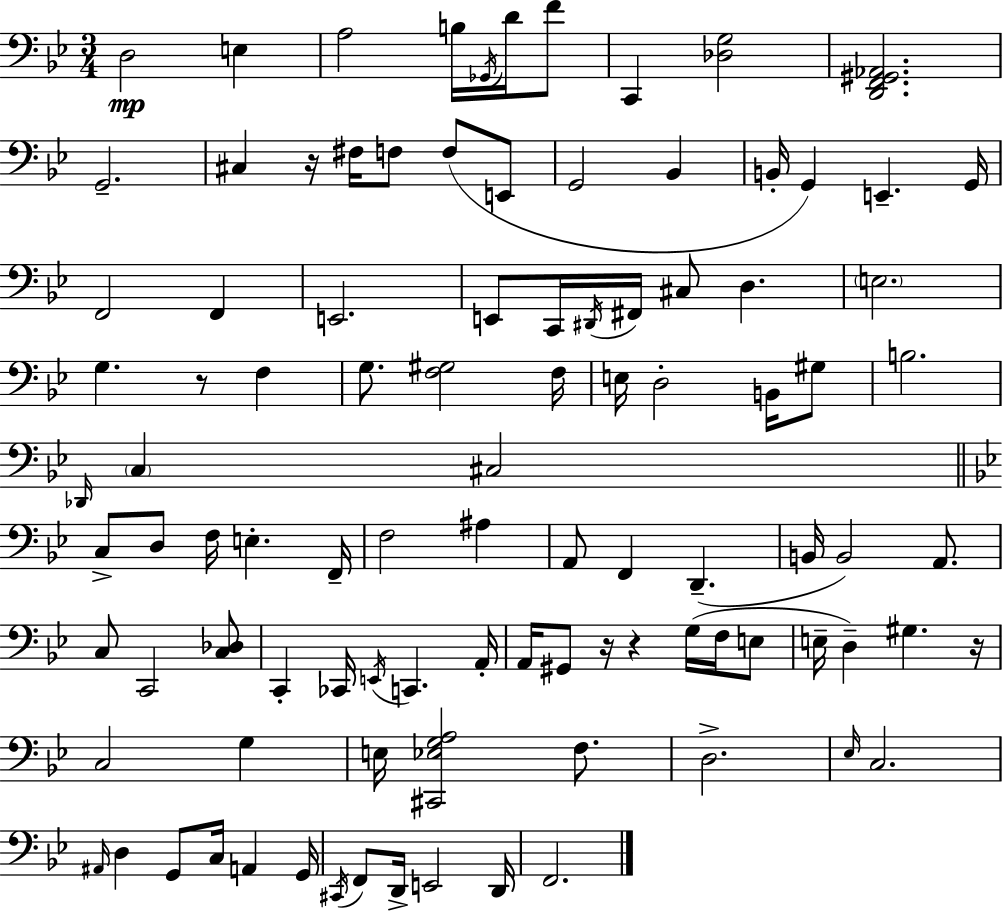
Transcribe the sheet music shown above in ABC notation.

X:1
T:
M:3/4
L:1/8
K:Bb clef=bass
!mp!D,4 =E,2 | A,4 =B,/2 {/_G,,/2} D/2 F | C,,2 [_D,G,]4 | [D,,F,,^G,,_A,,]6 |
!tenuto!G,,6 | ^C,2 z/2 ^F,/2 =F, (=F, =E,, | G,,4 B,,2 | .=B,,/2 G,,2) !tenuto!=E,,3 G,,/2 |
F,,4 F,,2 | =E,,6 | =E,, C,,/2 {/^D,,/2} ^F,,/2 ^C, =D,3 | =E,6 |
G,3 z F,2 | G,3/2 [F,^G,]4 F,/2 | =E,/2 .D,4 =B,,/2 ^G, | =B,6 |
{_D,,/2} C,2 ^C,4 ||
K:Bb clef=bass
!accent!C, D, F,/2 .=E,3 !tenuto!F,,/2 | F,4 ^A,2 | A,, F,,2 (!tenuto!D,,3 | =B,,/2 =B,,4) A,,3/2 |
C, C,,4 [C,_D,] | .C,,2 _C,,/2 {/=E,,/2} =C,,3 .A,,/2 | A,,/2 ^G,, z/2 z2 (=G,/2 F,/2 =E, | !tenuto!=E,/2 !tenuto!D,2) ^G,3 z/2 |
C,4 G,2 | =E,/2 [^C,,_E,G,A,]4 F,3/2 | !accent!D,6 | {E,/2} C,6 |
{^A,,/2} D,2 G,, C,/2 =A,,2 G,,/2 | {/^C,,/2} F,, !accent!D,,/2 =E,,4 D,,/2 | F,,6 |]